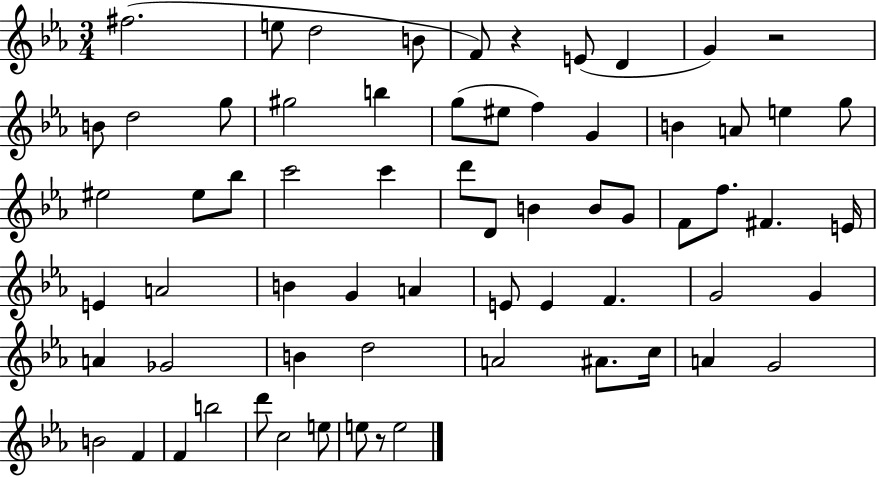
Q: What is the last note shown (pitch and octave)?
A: E5